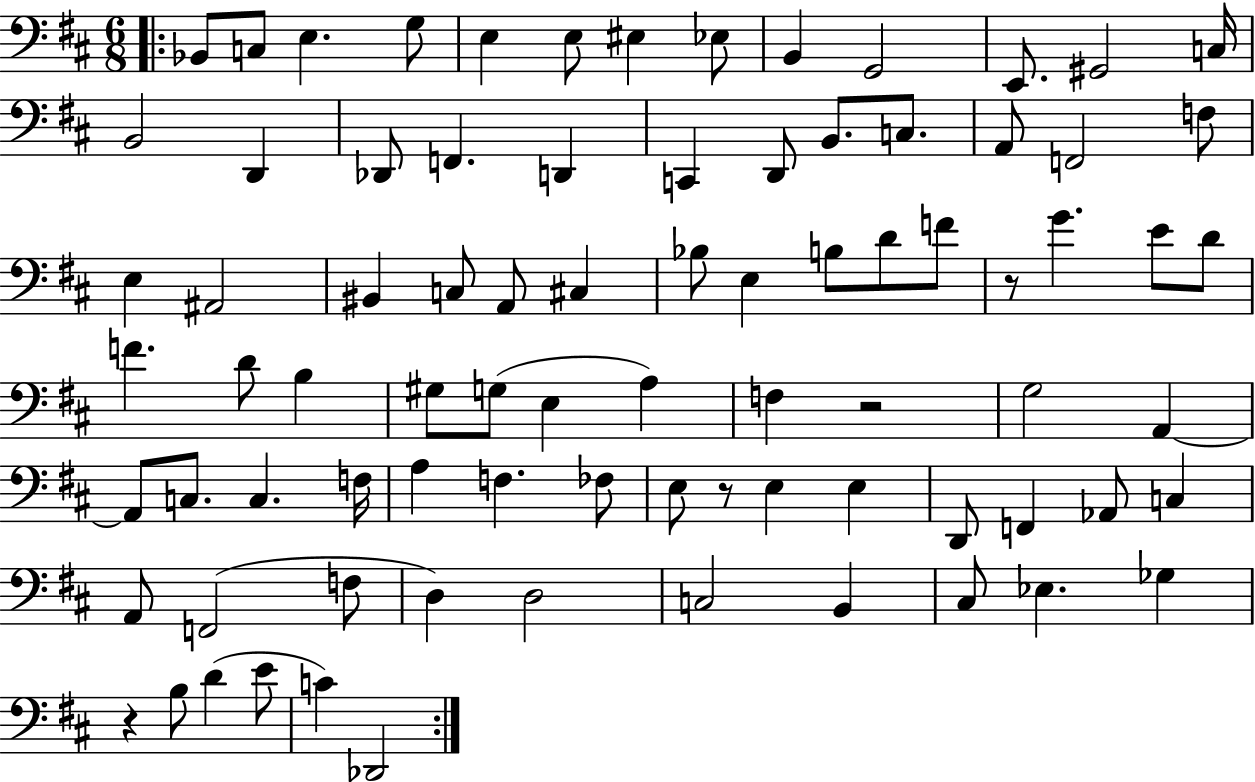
{
  \clef bass
  \numericTimeSignature
  \time 6/8
  \key d \major
  \repeat volta 2 { \bar ".|:" bes,8 c8 e4. g8 | e4 e8 eis4 ees8 | b,4 g,2 | e,8. gis,2 c16 | \break b,2 d,4 | des,8 f,4. d,4 | c,4 d,8 b,8. c8. | a,8 f,2 f8 | \break e4 ais,2 | bis,4 c8 a,8 cis4 | bes8 e4 b8 d'8 f'8 | r8 g'4. e'8 d'8 | \break f'4. d'8 b4 | gis8 g8( e4 a4) | f4 r2 | g2 a,4~ | \break a,8 c8. c4. f16 | a4 f4. fes8 | e8 r8 e4 e4 | d,8 f,4 aes,8 c4 | \break a,8 f,2( f8 | d4) d2 | c2 b,4 | cis8 ees4. ges4 | \break r4 b8 d'4( e'8 | c'4) des,2 | }
}